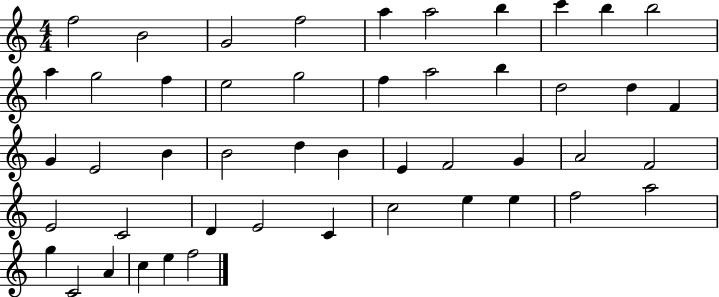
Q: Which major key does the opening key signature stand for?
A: C major